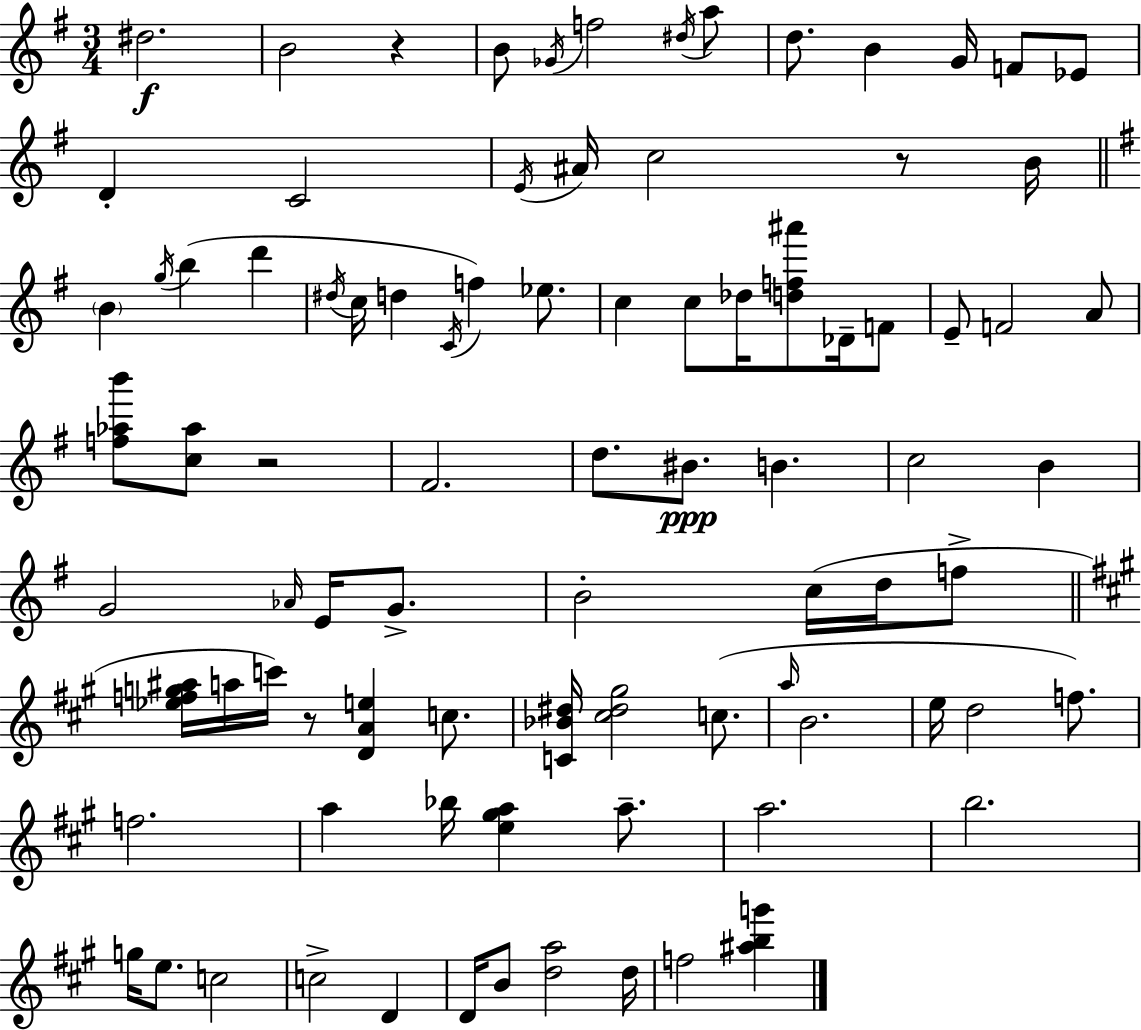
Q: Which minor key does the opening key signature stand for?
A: E minor